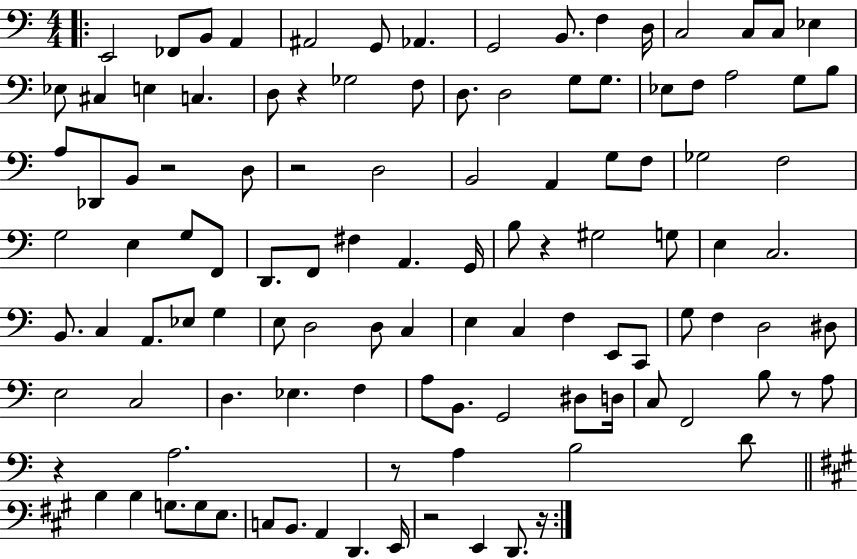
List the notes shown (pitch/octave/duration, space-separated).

E2/h Fb2/e B2/e A2/q A#2/h G2/e Ab2/q. G2/h B2/e. F3/q D3/s C3/h C3/e C3/e Eb3/q Eb3/e C#3/q E3/q C3/q. D3/e R/q Gb3/h F3/e D3/e. D3/h G3/e G3/e. Eb3/e F3/e A3/h G3/e B3/e A3/e Db2/e B2/e R/h D3/e R/h D3/h B2/h A2/q G3/e F3/e Gb3/h F3/h G3/h E3/q G3/e F2/e D2/e. F2/e F#3/q A2/q. G2/s B3/e R/q G#3/h G3/e E3/q C3/h. B2/e. C3/q A2/e. Eb3/e G3/q E3/e D3/h D3/e C3/q E3/q C3/q F3/q E2/e C2/e G3/e F3/q D3/h D#3/e E3/h C3/h D3/q. Eb3/q. F3/q A3/e B2/e. G2/h D#3/e D3/s C3/e F2/h B3/e R/e A3/e R/q A3/h. R/e A3/q B3/h D4/e B3/q B3/q G3/e. G3/e E3/e. C3/e B2/e. A2/q D2/q. E2/s R/h E2/q D2/e. R/s